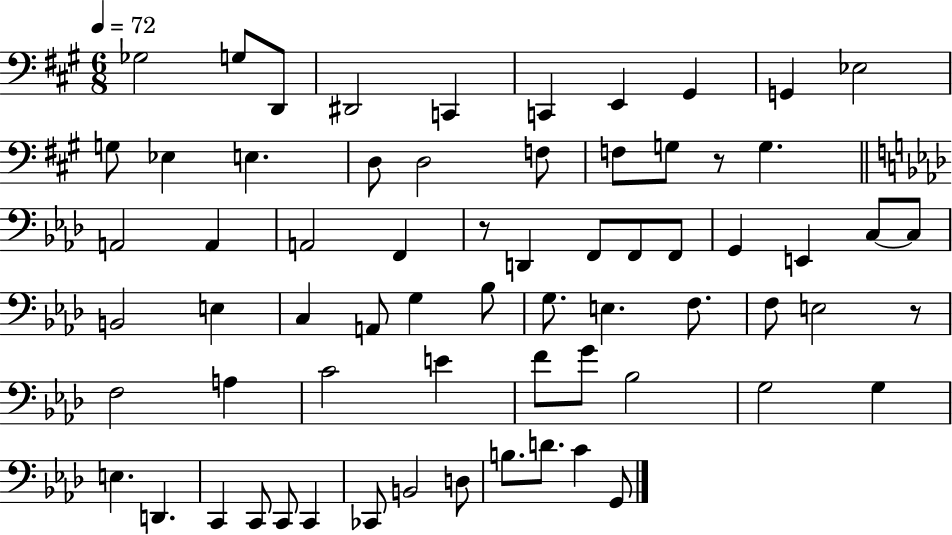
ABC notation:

X:1
T:
M:6/8
L:1/8
Q:1/4=72
K:A clef=bass
_G,4 =G, D,, | ^D,,4 =C,,2 | =C,,2 E,,2 G,,2 | =G,,2 _E,4 |
=G, _E,2 =E,3 | D, D,4 =F, | =F, =G, z =G,3 ||
K:Ab clef=bass
=A,,4 =A,,2 | =A,,4 F,,2 | z =D,,2 F,, F,, F,, | G,,2 =E,,2 C,- C, |
=B,,4 =E,2 | C,2 =A,, G,2 B, | G,3/2 =E,3 F,3/2 | F, =E,4 z |
F,4 =A,2 | C4 =E2 | F G B,4 | G,4 G,2 |
=E,3 =D,,3 | C,,2 C,, C,, C,,2 | _C,, =B,,4 =D, | =B,3/2 =D3/2 C2 G,, |]